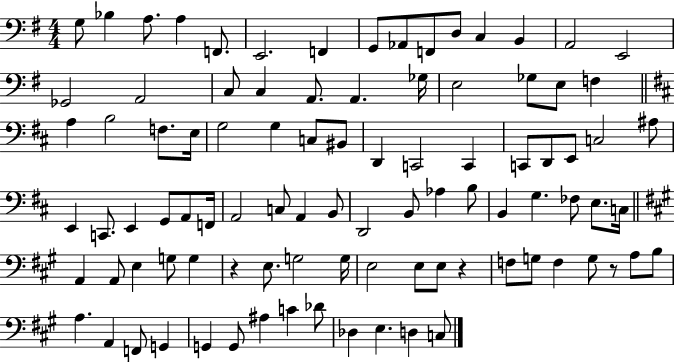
X:1
T:
M:4/4
L:1/8
K:G clef=bass
G, _B,2 A,3/2 A,2 =F,,3/2 | E,,6 =F,,2 | G,, _A,, =F,, D, C,2 B,,2 | A,,4 E,,4 |
_G,,4 A,,4 | C, C,2 A,,3/2 A,,3 _G,/2 | E,4 _G, E, =F,2 ||
K:D clef=bass
A,2 B,4 =F,3/2 E,/2 | G,4 G,2 =C, ^B,, | D,,2 =C,,4 =C,,2 | =C,, D,, E,, =C,4 ^A, |
E,,2 =C,,3/2 E,,2 G,, A,, =F,,/2 | A,,4 =C, A,,2 B,, | D,,4 B,, _A,2 B, | B,,2 G,3 _F, E,3/2 =C,/2 ||
K:A clef=bass
A,,2 A,, E,2 =G, =G,2 | z2 E,3/2 =G,4 =G,/2 | E,4 E, E, z2 | =F, =G, =F,2 =G, z A, B, |
A,3 A,,2 =F,, =G,,2 | =G,,2 =G,, ^A,2 =C2 _D | _D,2 E,3 =D,2 =C, |]